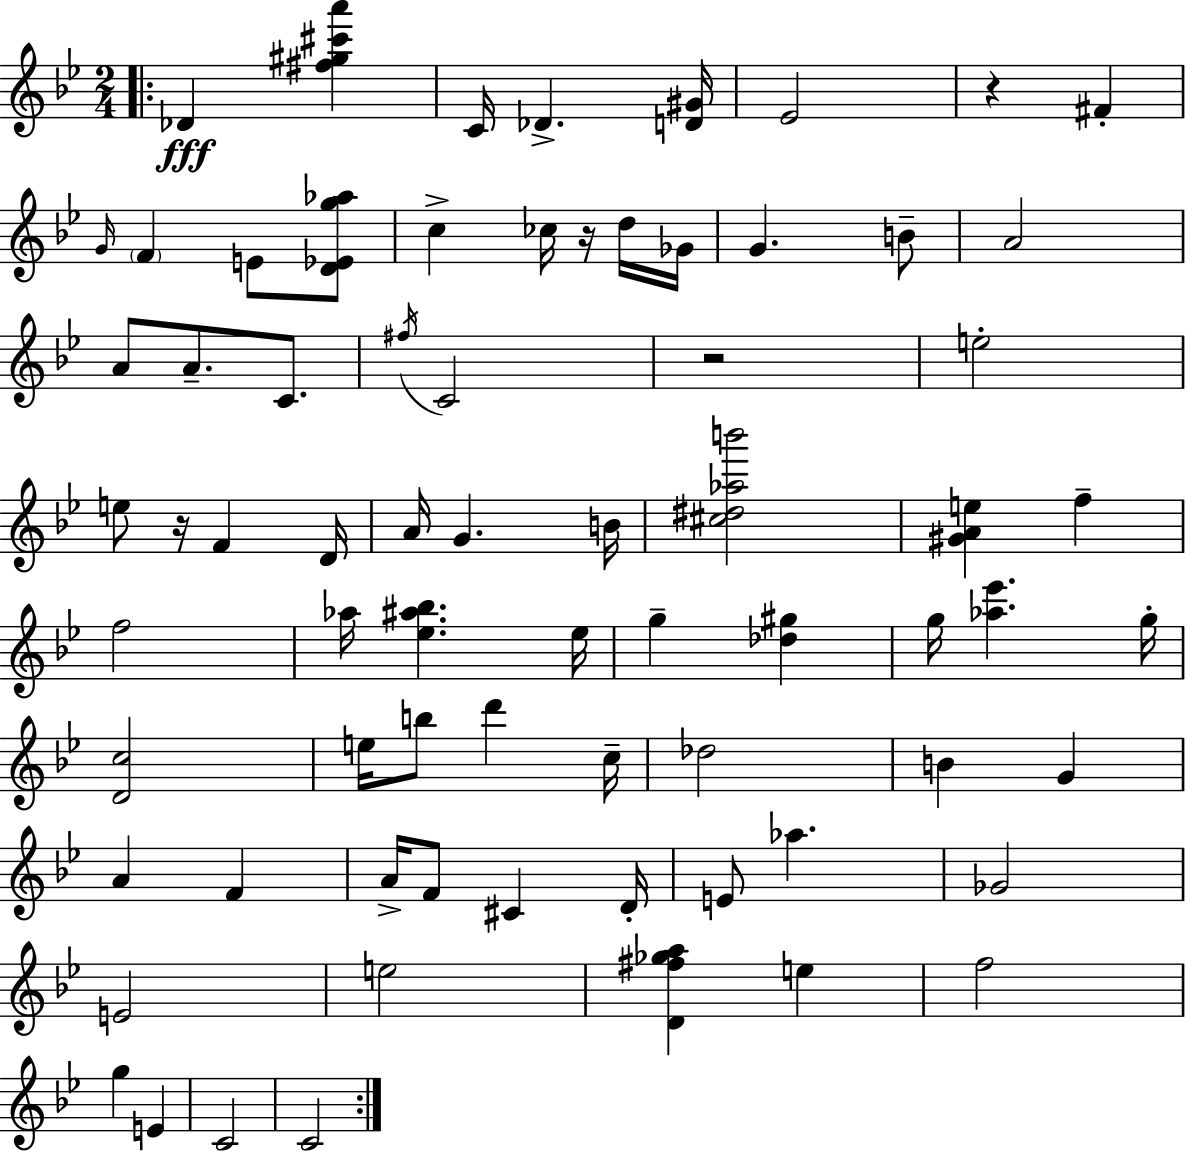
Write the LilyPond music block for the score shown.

{
  \clef treble
  \numericTimeSignature
  \time 2/4
  \key g \minor
  \repeat volta 2 { \bar ".|:" des'4\fff <fis'' gis'' cis''' a'''>4 | c'16 des'4.-> <d' gis'>16 | ees'2 | r4 fis'4-. | \break \grace { g'16 } \parenthesize f'4 e'8 <d' ees' g'' aes''>8 | c''4-> ces''16 r16 d''16 ges'16 | g'4. b'8-- | a'2 | \break a'8 a'8.-- c'8. | \acciaccatura { fis''16 } c'2 | r2 | e''2-. | \break e''8 r16 f'4 d'16 | a'16 g'4. b'16 | <cis'' dis'' aes'' b'''>2 | <gis' a' e''>4 f''4-- | \break f''2 | aes''16 <ees'' ais'' bes''>4. ees''16 | g''4-- <des'' gis''>4 | g''16 <aes'' ees'''>4. g''16-. | \break <d' c''>2 | e''16 b''8 d'''4 c''16-- | des''2 | b'4 g'4 | \break a'4 f'4 | a'16-> f'8 cis'4 d'16-. | e'8 aes''4. | ges'2 | \break e'2 | e''2 | <d' fis'' ges'' a''>4 e''4 | f''2 | \break g''4 e'4 | c'2 | c'2 | }
}